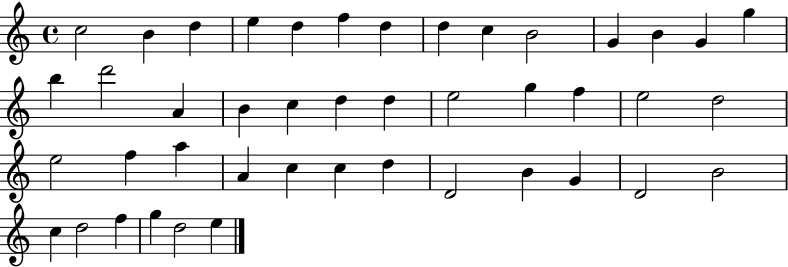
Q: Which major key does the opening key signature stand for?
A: C major